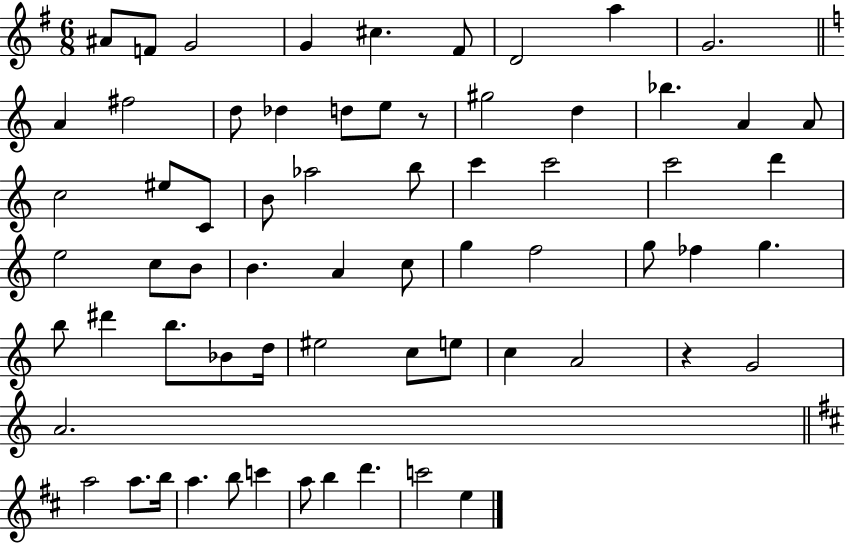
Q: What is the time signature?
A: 6/8